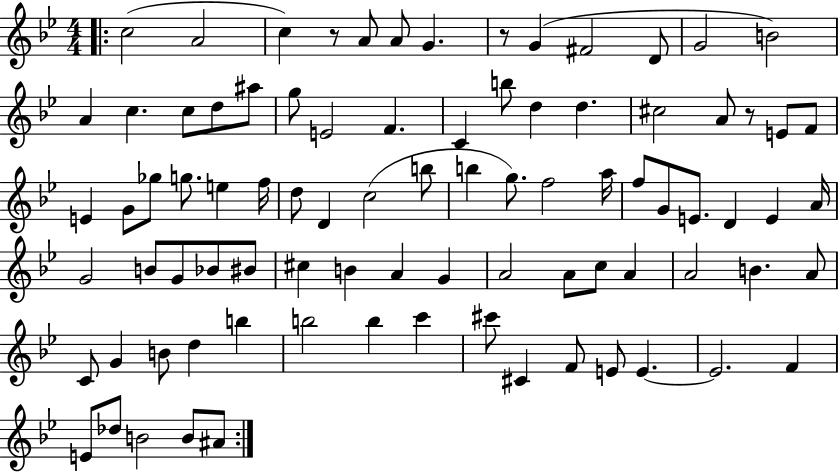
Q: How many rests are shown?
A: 3